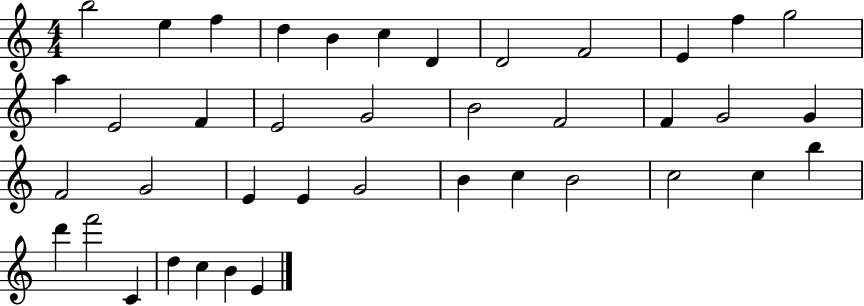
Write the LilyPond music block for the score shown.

{
  \clef treble
  \numericTimeSignature
  \time 4/4
  \key c \major
  b''2 e''4 f''4 | d''4 b'4 c''4 d'4 | d'2 f'2 | e'4 f''4 g''2 | \break a''4 e'2 f'4 | e'2 g'2 | b'2 f'2 | f'4 g'2 g'4 | \break f'2 g'2 | e'4 e'4 g'2 | b'4 c''4 b'2 | c''2 c''4 b''4 | \break d'''4 f'''2 c'4 | d''4 c''4 b'4 e'4 | \bar "|."
}